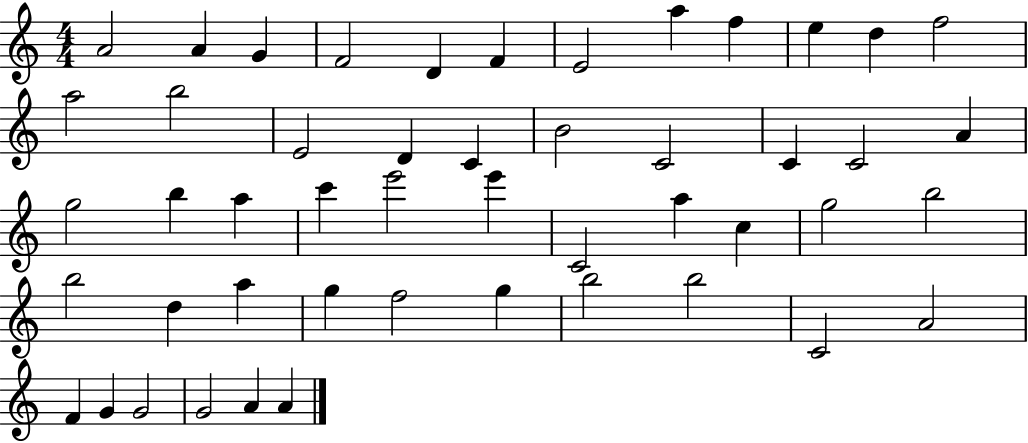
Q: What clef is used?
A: treble